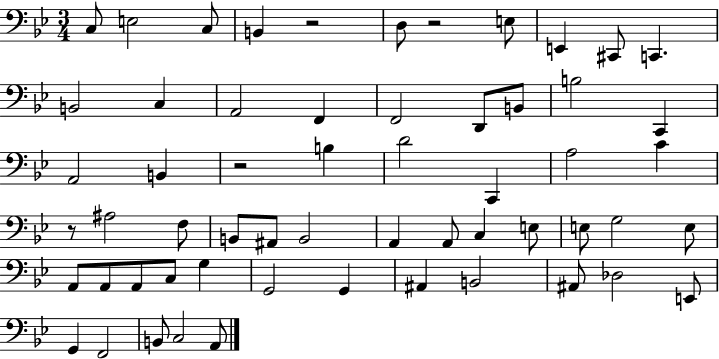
{
  \clef bass
  \numericTimeSignature
  \time 3/4
  \key bes \major
  c8 e2 c8 | b,4 r2 | d8 r2 e8 | e,4 cis,8 c,4. | \break b,2 c4 | a,2 f,4 | f,2 d,8 b,8 | b2 c,4 | \break a,2 b,4 | r2 b4 | d'2 c,4 | a2 c'4 | \break r8 ais2 f8 | b,8 ais,8 b,2 | a,4 a,8 c4 e8 | e8 g2 e8 | \break a,8 a,8 a,8 c8 g4 | g,2 g,4 | ais,4 b,2 | ais,8 des2 e,8 | \break g,4 f,2 | b,8 c2 a,8 | \bar "|."
}